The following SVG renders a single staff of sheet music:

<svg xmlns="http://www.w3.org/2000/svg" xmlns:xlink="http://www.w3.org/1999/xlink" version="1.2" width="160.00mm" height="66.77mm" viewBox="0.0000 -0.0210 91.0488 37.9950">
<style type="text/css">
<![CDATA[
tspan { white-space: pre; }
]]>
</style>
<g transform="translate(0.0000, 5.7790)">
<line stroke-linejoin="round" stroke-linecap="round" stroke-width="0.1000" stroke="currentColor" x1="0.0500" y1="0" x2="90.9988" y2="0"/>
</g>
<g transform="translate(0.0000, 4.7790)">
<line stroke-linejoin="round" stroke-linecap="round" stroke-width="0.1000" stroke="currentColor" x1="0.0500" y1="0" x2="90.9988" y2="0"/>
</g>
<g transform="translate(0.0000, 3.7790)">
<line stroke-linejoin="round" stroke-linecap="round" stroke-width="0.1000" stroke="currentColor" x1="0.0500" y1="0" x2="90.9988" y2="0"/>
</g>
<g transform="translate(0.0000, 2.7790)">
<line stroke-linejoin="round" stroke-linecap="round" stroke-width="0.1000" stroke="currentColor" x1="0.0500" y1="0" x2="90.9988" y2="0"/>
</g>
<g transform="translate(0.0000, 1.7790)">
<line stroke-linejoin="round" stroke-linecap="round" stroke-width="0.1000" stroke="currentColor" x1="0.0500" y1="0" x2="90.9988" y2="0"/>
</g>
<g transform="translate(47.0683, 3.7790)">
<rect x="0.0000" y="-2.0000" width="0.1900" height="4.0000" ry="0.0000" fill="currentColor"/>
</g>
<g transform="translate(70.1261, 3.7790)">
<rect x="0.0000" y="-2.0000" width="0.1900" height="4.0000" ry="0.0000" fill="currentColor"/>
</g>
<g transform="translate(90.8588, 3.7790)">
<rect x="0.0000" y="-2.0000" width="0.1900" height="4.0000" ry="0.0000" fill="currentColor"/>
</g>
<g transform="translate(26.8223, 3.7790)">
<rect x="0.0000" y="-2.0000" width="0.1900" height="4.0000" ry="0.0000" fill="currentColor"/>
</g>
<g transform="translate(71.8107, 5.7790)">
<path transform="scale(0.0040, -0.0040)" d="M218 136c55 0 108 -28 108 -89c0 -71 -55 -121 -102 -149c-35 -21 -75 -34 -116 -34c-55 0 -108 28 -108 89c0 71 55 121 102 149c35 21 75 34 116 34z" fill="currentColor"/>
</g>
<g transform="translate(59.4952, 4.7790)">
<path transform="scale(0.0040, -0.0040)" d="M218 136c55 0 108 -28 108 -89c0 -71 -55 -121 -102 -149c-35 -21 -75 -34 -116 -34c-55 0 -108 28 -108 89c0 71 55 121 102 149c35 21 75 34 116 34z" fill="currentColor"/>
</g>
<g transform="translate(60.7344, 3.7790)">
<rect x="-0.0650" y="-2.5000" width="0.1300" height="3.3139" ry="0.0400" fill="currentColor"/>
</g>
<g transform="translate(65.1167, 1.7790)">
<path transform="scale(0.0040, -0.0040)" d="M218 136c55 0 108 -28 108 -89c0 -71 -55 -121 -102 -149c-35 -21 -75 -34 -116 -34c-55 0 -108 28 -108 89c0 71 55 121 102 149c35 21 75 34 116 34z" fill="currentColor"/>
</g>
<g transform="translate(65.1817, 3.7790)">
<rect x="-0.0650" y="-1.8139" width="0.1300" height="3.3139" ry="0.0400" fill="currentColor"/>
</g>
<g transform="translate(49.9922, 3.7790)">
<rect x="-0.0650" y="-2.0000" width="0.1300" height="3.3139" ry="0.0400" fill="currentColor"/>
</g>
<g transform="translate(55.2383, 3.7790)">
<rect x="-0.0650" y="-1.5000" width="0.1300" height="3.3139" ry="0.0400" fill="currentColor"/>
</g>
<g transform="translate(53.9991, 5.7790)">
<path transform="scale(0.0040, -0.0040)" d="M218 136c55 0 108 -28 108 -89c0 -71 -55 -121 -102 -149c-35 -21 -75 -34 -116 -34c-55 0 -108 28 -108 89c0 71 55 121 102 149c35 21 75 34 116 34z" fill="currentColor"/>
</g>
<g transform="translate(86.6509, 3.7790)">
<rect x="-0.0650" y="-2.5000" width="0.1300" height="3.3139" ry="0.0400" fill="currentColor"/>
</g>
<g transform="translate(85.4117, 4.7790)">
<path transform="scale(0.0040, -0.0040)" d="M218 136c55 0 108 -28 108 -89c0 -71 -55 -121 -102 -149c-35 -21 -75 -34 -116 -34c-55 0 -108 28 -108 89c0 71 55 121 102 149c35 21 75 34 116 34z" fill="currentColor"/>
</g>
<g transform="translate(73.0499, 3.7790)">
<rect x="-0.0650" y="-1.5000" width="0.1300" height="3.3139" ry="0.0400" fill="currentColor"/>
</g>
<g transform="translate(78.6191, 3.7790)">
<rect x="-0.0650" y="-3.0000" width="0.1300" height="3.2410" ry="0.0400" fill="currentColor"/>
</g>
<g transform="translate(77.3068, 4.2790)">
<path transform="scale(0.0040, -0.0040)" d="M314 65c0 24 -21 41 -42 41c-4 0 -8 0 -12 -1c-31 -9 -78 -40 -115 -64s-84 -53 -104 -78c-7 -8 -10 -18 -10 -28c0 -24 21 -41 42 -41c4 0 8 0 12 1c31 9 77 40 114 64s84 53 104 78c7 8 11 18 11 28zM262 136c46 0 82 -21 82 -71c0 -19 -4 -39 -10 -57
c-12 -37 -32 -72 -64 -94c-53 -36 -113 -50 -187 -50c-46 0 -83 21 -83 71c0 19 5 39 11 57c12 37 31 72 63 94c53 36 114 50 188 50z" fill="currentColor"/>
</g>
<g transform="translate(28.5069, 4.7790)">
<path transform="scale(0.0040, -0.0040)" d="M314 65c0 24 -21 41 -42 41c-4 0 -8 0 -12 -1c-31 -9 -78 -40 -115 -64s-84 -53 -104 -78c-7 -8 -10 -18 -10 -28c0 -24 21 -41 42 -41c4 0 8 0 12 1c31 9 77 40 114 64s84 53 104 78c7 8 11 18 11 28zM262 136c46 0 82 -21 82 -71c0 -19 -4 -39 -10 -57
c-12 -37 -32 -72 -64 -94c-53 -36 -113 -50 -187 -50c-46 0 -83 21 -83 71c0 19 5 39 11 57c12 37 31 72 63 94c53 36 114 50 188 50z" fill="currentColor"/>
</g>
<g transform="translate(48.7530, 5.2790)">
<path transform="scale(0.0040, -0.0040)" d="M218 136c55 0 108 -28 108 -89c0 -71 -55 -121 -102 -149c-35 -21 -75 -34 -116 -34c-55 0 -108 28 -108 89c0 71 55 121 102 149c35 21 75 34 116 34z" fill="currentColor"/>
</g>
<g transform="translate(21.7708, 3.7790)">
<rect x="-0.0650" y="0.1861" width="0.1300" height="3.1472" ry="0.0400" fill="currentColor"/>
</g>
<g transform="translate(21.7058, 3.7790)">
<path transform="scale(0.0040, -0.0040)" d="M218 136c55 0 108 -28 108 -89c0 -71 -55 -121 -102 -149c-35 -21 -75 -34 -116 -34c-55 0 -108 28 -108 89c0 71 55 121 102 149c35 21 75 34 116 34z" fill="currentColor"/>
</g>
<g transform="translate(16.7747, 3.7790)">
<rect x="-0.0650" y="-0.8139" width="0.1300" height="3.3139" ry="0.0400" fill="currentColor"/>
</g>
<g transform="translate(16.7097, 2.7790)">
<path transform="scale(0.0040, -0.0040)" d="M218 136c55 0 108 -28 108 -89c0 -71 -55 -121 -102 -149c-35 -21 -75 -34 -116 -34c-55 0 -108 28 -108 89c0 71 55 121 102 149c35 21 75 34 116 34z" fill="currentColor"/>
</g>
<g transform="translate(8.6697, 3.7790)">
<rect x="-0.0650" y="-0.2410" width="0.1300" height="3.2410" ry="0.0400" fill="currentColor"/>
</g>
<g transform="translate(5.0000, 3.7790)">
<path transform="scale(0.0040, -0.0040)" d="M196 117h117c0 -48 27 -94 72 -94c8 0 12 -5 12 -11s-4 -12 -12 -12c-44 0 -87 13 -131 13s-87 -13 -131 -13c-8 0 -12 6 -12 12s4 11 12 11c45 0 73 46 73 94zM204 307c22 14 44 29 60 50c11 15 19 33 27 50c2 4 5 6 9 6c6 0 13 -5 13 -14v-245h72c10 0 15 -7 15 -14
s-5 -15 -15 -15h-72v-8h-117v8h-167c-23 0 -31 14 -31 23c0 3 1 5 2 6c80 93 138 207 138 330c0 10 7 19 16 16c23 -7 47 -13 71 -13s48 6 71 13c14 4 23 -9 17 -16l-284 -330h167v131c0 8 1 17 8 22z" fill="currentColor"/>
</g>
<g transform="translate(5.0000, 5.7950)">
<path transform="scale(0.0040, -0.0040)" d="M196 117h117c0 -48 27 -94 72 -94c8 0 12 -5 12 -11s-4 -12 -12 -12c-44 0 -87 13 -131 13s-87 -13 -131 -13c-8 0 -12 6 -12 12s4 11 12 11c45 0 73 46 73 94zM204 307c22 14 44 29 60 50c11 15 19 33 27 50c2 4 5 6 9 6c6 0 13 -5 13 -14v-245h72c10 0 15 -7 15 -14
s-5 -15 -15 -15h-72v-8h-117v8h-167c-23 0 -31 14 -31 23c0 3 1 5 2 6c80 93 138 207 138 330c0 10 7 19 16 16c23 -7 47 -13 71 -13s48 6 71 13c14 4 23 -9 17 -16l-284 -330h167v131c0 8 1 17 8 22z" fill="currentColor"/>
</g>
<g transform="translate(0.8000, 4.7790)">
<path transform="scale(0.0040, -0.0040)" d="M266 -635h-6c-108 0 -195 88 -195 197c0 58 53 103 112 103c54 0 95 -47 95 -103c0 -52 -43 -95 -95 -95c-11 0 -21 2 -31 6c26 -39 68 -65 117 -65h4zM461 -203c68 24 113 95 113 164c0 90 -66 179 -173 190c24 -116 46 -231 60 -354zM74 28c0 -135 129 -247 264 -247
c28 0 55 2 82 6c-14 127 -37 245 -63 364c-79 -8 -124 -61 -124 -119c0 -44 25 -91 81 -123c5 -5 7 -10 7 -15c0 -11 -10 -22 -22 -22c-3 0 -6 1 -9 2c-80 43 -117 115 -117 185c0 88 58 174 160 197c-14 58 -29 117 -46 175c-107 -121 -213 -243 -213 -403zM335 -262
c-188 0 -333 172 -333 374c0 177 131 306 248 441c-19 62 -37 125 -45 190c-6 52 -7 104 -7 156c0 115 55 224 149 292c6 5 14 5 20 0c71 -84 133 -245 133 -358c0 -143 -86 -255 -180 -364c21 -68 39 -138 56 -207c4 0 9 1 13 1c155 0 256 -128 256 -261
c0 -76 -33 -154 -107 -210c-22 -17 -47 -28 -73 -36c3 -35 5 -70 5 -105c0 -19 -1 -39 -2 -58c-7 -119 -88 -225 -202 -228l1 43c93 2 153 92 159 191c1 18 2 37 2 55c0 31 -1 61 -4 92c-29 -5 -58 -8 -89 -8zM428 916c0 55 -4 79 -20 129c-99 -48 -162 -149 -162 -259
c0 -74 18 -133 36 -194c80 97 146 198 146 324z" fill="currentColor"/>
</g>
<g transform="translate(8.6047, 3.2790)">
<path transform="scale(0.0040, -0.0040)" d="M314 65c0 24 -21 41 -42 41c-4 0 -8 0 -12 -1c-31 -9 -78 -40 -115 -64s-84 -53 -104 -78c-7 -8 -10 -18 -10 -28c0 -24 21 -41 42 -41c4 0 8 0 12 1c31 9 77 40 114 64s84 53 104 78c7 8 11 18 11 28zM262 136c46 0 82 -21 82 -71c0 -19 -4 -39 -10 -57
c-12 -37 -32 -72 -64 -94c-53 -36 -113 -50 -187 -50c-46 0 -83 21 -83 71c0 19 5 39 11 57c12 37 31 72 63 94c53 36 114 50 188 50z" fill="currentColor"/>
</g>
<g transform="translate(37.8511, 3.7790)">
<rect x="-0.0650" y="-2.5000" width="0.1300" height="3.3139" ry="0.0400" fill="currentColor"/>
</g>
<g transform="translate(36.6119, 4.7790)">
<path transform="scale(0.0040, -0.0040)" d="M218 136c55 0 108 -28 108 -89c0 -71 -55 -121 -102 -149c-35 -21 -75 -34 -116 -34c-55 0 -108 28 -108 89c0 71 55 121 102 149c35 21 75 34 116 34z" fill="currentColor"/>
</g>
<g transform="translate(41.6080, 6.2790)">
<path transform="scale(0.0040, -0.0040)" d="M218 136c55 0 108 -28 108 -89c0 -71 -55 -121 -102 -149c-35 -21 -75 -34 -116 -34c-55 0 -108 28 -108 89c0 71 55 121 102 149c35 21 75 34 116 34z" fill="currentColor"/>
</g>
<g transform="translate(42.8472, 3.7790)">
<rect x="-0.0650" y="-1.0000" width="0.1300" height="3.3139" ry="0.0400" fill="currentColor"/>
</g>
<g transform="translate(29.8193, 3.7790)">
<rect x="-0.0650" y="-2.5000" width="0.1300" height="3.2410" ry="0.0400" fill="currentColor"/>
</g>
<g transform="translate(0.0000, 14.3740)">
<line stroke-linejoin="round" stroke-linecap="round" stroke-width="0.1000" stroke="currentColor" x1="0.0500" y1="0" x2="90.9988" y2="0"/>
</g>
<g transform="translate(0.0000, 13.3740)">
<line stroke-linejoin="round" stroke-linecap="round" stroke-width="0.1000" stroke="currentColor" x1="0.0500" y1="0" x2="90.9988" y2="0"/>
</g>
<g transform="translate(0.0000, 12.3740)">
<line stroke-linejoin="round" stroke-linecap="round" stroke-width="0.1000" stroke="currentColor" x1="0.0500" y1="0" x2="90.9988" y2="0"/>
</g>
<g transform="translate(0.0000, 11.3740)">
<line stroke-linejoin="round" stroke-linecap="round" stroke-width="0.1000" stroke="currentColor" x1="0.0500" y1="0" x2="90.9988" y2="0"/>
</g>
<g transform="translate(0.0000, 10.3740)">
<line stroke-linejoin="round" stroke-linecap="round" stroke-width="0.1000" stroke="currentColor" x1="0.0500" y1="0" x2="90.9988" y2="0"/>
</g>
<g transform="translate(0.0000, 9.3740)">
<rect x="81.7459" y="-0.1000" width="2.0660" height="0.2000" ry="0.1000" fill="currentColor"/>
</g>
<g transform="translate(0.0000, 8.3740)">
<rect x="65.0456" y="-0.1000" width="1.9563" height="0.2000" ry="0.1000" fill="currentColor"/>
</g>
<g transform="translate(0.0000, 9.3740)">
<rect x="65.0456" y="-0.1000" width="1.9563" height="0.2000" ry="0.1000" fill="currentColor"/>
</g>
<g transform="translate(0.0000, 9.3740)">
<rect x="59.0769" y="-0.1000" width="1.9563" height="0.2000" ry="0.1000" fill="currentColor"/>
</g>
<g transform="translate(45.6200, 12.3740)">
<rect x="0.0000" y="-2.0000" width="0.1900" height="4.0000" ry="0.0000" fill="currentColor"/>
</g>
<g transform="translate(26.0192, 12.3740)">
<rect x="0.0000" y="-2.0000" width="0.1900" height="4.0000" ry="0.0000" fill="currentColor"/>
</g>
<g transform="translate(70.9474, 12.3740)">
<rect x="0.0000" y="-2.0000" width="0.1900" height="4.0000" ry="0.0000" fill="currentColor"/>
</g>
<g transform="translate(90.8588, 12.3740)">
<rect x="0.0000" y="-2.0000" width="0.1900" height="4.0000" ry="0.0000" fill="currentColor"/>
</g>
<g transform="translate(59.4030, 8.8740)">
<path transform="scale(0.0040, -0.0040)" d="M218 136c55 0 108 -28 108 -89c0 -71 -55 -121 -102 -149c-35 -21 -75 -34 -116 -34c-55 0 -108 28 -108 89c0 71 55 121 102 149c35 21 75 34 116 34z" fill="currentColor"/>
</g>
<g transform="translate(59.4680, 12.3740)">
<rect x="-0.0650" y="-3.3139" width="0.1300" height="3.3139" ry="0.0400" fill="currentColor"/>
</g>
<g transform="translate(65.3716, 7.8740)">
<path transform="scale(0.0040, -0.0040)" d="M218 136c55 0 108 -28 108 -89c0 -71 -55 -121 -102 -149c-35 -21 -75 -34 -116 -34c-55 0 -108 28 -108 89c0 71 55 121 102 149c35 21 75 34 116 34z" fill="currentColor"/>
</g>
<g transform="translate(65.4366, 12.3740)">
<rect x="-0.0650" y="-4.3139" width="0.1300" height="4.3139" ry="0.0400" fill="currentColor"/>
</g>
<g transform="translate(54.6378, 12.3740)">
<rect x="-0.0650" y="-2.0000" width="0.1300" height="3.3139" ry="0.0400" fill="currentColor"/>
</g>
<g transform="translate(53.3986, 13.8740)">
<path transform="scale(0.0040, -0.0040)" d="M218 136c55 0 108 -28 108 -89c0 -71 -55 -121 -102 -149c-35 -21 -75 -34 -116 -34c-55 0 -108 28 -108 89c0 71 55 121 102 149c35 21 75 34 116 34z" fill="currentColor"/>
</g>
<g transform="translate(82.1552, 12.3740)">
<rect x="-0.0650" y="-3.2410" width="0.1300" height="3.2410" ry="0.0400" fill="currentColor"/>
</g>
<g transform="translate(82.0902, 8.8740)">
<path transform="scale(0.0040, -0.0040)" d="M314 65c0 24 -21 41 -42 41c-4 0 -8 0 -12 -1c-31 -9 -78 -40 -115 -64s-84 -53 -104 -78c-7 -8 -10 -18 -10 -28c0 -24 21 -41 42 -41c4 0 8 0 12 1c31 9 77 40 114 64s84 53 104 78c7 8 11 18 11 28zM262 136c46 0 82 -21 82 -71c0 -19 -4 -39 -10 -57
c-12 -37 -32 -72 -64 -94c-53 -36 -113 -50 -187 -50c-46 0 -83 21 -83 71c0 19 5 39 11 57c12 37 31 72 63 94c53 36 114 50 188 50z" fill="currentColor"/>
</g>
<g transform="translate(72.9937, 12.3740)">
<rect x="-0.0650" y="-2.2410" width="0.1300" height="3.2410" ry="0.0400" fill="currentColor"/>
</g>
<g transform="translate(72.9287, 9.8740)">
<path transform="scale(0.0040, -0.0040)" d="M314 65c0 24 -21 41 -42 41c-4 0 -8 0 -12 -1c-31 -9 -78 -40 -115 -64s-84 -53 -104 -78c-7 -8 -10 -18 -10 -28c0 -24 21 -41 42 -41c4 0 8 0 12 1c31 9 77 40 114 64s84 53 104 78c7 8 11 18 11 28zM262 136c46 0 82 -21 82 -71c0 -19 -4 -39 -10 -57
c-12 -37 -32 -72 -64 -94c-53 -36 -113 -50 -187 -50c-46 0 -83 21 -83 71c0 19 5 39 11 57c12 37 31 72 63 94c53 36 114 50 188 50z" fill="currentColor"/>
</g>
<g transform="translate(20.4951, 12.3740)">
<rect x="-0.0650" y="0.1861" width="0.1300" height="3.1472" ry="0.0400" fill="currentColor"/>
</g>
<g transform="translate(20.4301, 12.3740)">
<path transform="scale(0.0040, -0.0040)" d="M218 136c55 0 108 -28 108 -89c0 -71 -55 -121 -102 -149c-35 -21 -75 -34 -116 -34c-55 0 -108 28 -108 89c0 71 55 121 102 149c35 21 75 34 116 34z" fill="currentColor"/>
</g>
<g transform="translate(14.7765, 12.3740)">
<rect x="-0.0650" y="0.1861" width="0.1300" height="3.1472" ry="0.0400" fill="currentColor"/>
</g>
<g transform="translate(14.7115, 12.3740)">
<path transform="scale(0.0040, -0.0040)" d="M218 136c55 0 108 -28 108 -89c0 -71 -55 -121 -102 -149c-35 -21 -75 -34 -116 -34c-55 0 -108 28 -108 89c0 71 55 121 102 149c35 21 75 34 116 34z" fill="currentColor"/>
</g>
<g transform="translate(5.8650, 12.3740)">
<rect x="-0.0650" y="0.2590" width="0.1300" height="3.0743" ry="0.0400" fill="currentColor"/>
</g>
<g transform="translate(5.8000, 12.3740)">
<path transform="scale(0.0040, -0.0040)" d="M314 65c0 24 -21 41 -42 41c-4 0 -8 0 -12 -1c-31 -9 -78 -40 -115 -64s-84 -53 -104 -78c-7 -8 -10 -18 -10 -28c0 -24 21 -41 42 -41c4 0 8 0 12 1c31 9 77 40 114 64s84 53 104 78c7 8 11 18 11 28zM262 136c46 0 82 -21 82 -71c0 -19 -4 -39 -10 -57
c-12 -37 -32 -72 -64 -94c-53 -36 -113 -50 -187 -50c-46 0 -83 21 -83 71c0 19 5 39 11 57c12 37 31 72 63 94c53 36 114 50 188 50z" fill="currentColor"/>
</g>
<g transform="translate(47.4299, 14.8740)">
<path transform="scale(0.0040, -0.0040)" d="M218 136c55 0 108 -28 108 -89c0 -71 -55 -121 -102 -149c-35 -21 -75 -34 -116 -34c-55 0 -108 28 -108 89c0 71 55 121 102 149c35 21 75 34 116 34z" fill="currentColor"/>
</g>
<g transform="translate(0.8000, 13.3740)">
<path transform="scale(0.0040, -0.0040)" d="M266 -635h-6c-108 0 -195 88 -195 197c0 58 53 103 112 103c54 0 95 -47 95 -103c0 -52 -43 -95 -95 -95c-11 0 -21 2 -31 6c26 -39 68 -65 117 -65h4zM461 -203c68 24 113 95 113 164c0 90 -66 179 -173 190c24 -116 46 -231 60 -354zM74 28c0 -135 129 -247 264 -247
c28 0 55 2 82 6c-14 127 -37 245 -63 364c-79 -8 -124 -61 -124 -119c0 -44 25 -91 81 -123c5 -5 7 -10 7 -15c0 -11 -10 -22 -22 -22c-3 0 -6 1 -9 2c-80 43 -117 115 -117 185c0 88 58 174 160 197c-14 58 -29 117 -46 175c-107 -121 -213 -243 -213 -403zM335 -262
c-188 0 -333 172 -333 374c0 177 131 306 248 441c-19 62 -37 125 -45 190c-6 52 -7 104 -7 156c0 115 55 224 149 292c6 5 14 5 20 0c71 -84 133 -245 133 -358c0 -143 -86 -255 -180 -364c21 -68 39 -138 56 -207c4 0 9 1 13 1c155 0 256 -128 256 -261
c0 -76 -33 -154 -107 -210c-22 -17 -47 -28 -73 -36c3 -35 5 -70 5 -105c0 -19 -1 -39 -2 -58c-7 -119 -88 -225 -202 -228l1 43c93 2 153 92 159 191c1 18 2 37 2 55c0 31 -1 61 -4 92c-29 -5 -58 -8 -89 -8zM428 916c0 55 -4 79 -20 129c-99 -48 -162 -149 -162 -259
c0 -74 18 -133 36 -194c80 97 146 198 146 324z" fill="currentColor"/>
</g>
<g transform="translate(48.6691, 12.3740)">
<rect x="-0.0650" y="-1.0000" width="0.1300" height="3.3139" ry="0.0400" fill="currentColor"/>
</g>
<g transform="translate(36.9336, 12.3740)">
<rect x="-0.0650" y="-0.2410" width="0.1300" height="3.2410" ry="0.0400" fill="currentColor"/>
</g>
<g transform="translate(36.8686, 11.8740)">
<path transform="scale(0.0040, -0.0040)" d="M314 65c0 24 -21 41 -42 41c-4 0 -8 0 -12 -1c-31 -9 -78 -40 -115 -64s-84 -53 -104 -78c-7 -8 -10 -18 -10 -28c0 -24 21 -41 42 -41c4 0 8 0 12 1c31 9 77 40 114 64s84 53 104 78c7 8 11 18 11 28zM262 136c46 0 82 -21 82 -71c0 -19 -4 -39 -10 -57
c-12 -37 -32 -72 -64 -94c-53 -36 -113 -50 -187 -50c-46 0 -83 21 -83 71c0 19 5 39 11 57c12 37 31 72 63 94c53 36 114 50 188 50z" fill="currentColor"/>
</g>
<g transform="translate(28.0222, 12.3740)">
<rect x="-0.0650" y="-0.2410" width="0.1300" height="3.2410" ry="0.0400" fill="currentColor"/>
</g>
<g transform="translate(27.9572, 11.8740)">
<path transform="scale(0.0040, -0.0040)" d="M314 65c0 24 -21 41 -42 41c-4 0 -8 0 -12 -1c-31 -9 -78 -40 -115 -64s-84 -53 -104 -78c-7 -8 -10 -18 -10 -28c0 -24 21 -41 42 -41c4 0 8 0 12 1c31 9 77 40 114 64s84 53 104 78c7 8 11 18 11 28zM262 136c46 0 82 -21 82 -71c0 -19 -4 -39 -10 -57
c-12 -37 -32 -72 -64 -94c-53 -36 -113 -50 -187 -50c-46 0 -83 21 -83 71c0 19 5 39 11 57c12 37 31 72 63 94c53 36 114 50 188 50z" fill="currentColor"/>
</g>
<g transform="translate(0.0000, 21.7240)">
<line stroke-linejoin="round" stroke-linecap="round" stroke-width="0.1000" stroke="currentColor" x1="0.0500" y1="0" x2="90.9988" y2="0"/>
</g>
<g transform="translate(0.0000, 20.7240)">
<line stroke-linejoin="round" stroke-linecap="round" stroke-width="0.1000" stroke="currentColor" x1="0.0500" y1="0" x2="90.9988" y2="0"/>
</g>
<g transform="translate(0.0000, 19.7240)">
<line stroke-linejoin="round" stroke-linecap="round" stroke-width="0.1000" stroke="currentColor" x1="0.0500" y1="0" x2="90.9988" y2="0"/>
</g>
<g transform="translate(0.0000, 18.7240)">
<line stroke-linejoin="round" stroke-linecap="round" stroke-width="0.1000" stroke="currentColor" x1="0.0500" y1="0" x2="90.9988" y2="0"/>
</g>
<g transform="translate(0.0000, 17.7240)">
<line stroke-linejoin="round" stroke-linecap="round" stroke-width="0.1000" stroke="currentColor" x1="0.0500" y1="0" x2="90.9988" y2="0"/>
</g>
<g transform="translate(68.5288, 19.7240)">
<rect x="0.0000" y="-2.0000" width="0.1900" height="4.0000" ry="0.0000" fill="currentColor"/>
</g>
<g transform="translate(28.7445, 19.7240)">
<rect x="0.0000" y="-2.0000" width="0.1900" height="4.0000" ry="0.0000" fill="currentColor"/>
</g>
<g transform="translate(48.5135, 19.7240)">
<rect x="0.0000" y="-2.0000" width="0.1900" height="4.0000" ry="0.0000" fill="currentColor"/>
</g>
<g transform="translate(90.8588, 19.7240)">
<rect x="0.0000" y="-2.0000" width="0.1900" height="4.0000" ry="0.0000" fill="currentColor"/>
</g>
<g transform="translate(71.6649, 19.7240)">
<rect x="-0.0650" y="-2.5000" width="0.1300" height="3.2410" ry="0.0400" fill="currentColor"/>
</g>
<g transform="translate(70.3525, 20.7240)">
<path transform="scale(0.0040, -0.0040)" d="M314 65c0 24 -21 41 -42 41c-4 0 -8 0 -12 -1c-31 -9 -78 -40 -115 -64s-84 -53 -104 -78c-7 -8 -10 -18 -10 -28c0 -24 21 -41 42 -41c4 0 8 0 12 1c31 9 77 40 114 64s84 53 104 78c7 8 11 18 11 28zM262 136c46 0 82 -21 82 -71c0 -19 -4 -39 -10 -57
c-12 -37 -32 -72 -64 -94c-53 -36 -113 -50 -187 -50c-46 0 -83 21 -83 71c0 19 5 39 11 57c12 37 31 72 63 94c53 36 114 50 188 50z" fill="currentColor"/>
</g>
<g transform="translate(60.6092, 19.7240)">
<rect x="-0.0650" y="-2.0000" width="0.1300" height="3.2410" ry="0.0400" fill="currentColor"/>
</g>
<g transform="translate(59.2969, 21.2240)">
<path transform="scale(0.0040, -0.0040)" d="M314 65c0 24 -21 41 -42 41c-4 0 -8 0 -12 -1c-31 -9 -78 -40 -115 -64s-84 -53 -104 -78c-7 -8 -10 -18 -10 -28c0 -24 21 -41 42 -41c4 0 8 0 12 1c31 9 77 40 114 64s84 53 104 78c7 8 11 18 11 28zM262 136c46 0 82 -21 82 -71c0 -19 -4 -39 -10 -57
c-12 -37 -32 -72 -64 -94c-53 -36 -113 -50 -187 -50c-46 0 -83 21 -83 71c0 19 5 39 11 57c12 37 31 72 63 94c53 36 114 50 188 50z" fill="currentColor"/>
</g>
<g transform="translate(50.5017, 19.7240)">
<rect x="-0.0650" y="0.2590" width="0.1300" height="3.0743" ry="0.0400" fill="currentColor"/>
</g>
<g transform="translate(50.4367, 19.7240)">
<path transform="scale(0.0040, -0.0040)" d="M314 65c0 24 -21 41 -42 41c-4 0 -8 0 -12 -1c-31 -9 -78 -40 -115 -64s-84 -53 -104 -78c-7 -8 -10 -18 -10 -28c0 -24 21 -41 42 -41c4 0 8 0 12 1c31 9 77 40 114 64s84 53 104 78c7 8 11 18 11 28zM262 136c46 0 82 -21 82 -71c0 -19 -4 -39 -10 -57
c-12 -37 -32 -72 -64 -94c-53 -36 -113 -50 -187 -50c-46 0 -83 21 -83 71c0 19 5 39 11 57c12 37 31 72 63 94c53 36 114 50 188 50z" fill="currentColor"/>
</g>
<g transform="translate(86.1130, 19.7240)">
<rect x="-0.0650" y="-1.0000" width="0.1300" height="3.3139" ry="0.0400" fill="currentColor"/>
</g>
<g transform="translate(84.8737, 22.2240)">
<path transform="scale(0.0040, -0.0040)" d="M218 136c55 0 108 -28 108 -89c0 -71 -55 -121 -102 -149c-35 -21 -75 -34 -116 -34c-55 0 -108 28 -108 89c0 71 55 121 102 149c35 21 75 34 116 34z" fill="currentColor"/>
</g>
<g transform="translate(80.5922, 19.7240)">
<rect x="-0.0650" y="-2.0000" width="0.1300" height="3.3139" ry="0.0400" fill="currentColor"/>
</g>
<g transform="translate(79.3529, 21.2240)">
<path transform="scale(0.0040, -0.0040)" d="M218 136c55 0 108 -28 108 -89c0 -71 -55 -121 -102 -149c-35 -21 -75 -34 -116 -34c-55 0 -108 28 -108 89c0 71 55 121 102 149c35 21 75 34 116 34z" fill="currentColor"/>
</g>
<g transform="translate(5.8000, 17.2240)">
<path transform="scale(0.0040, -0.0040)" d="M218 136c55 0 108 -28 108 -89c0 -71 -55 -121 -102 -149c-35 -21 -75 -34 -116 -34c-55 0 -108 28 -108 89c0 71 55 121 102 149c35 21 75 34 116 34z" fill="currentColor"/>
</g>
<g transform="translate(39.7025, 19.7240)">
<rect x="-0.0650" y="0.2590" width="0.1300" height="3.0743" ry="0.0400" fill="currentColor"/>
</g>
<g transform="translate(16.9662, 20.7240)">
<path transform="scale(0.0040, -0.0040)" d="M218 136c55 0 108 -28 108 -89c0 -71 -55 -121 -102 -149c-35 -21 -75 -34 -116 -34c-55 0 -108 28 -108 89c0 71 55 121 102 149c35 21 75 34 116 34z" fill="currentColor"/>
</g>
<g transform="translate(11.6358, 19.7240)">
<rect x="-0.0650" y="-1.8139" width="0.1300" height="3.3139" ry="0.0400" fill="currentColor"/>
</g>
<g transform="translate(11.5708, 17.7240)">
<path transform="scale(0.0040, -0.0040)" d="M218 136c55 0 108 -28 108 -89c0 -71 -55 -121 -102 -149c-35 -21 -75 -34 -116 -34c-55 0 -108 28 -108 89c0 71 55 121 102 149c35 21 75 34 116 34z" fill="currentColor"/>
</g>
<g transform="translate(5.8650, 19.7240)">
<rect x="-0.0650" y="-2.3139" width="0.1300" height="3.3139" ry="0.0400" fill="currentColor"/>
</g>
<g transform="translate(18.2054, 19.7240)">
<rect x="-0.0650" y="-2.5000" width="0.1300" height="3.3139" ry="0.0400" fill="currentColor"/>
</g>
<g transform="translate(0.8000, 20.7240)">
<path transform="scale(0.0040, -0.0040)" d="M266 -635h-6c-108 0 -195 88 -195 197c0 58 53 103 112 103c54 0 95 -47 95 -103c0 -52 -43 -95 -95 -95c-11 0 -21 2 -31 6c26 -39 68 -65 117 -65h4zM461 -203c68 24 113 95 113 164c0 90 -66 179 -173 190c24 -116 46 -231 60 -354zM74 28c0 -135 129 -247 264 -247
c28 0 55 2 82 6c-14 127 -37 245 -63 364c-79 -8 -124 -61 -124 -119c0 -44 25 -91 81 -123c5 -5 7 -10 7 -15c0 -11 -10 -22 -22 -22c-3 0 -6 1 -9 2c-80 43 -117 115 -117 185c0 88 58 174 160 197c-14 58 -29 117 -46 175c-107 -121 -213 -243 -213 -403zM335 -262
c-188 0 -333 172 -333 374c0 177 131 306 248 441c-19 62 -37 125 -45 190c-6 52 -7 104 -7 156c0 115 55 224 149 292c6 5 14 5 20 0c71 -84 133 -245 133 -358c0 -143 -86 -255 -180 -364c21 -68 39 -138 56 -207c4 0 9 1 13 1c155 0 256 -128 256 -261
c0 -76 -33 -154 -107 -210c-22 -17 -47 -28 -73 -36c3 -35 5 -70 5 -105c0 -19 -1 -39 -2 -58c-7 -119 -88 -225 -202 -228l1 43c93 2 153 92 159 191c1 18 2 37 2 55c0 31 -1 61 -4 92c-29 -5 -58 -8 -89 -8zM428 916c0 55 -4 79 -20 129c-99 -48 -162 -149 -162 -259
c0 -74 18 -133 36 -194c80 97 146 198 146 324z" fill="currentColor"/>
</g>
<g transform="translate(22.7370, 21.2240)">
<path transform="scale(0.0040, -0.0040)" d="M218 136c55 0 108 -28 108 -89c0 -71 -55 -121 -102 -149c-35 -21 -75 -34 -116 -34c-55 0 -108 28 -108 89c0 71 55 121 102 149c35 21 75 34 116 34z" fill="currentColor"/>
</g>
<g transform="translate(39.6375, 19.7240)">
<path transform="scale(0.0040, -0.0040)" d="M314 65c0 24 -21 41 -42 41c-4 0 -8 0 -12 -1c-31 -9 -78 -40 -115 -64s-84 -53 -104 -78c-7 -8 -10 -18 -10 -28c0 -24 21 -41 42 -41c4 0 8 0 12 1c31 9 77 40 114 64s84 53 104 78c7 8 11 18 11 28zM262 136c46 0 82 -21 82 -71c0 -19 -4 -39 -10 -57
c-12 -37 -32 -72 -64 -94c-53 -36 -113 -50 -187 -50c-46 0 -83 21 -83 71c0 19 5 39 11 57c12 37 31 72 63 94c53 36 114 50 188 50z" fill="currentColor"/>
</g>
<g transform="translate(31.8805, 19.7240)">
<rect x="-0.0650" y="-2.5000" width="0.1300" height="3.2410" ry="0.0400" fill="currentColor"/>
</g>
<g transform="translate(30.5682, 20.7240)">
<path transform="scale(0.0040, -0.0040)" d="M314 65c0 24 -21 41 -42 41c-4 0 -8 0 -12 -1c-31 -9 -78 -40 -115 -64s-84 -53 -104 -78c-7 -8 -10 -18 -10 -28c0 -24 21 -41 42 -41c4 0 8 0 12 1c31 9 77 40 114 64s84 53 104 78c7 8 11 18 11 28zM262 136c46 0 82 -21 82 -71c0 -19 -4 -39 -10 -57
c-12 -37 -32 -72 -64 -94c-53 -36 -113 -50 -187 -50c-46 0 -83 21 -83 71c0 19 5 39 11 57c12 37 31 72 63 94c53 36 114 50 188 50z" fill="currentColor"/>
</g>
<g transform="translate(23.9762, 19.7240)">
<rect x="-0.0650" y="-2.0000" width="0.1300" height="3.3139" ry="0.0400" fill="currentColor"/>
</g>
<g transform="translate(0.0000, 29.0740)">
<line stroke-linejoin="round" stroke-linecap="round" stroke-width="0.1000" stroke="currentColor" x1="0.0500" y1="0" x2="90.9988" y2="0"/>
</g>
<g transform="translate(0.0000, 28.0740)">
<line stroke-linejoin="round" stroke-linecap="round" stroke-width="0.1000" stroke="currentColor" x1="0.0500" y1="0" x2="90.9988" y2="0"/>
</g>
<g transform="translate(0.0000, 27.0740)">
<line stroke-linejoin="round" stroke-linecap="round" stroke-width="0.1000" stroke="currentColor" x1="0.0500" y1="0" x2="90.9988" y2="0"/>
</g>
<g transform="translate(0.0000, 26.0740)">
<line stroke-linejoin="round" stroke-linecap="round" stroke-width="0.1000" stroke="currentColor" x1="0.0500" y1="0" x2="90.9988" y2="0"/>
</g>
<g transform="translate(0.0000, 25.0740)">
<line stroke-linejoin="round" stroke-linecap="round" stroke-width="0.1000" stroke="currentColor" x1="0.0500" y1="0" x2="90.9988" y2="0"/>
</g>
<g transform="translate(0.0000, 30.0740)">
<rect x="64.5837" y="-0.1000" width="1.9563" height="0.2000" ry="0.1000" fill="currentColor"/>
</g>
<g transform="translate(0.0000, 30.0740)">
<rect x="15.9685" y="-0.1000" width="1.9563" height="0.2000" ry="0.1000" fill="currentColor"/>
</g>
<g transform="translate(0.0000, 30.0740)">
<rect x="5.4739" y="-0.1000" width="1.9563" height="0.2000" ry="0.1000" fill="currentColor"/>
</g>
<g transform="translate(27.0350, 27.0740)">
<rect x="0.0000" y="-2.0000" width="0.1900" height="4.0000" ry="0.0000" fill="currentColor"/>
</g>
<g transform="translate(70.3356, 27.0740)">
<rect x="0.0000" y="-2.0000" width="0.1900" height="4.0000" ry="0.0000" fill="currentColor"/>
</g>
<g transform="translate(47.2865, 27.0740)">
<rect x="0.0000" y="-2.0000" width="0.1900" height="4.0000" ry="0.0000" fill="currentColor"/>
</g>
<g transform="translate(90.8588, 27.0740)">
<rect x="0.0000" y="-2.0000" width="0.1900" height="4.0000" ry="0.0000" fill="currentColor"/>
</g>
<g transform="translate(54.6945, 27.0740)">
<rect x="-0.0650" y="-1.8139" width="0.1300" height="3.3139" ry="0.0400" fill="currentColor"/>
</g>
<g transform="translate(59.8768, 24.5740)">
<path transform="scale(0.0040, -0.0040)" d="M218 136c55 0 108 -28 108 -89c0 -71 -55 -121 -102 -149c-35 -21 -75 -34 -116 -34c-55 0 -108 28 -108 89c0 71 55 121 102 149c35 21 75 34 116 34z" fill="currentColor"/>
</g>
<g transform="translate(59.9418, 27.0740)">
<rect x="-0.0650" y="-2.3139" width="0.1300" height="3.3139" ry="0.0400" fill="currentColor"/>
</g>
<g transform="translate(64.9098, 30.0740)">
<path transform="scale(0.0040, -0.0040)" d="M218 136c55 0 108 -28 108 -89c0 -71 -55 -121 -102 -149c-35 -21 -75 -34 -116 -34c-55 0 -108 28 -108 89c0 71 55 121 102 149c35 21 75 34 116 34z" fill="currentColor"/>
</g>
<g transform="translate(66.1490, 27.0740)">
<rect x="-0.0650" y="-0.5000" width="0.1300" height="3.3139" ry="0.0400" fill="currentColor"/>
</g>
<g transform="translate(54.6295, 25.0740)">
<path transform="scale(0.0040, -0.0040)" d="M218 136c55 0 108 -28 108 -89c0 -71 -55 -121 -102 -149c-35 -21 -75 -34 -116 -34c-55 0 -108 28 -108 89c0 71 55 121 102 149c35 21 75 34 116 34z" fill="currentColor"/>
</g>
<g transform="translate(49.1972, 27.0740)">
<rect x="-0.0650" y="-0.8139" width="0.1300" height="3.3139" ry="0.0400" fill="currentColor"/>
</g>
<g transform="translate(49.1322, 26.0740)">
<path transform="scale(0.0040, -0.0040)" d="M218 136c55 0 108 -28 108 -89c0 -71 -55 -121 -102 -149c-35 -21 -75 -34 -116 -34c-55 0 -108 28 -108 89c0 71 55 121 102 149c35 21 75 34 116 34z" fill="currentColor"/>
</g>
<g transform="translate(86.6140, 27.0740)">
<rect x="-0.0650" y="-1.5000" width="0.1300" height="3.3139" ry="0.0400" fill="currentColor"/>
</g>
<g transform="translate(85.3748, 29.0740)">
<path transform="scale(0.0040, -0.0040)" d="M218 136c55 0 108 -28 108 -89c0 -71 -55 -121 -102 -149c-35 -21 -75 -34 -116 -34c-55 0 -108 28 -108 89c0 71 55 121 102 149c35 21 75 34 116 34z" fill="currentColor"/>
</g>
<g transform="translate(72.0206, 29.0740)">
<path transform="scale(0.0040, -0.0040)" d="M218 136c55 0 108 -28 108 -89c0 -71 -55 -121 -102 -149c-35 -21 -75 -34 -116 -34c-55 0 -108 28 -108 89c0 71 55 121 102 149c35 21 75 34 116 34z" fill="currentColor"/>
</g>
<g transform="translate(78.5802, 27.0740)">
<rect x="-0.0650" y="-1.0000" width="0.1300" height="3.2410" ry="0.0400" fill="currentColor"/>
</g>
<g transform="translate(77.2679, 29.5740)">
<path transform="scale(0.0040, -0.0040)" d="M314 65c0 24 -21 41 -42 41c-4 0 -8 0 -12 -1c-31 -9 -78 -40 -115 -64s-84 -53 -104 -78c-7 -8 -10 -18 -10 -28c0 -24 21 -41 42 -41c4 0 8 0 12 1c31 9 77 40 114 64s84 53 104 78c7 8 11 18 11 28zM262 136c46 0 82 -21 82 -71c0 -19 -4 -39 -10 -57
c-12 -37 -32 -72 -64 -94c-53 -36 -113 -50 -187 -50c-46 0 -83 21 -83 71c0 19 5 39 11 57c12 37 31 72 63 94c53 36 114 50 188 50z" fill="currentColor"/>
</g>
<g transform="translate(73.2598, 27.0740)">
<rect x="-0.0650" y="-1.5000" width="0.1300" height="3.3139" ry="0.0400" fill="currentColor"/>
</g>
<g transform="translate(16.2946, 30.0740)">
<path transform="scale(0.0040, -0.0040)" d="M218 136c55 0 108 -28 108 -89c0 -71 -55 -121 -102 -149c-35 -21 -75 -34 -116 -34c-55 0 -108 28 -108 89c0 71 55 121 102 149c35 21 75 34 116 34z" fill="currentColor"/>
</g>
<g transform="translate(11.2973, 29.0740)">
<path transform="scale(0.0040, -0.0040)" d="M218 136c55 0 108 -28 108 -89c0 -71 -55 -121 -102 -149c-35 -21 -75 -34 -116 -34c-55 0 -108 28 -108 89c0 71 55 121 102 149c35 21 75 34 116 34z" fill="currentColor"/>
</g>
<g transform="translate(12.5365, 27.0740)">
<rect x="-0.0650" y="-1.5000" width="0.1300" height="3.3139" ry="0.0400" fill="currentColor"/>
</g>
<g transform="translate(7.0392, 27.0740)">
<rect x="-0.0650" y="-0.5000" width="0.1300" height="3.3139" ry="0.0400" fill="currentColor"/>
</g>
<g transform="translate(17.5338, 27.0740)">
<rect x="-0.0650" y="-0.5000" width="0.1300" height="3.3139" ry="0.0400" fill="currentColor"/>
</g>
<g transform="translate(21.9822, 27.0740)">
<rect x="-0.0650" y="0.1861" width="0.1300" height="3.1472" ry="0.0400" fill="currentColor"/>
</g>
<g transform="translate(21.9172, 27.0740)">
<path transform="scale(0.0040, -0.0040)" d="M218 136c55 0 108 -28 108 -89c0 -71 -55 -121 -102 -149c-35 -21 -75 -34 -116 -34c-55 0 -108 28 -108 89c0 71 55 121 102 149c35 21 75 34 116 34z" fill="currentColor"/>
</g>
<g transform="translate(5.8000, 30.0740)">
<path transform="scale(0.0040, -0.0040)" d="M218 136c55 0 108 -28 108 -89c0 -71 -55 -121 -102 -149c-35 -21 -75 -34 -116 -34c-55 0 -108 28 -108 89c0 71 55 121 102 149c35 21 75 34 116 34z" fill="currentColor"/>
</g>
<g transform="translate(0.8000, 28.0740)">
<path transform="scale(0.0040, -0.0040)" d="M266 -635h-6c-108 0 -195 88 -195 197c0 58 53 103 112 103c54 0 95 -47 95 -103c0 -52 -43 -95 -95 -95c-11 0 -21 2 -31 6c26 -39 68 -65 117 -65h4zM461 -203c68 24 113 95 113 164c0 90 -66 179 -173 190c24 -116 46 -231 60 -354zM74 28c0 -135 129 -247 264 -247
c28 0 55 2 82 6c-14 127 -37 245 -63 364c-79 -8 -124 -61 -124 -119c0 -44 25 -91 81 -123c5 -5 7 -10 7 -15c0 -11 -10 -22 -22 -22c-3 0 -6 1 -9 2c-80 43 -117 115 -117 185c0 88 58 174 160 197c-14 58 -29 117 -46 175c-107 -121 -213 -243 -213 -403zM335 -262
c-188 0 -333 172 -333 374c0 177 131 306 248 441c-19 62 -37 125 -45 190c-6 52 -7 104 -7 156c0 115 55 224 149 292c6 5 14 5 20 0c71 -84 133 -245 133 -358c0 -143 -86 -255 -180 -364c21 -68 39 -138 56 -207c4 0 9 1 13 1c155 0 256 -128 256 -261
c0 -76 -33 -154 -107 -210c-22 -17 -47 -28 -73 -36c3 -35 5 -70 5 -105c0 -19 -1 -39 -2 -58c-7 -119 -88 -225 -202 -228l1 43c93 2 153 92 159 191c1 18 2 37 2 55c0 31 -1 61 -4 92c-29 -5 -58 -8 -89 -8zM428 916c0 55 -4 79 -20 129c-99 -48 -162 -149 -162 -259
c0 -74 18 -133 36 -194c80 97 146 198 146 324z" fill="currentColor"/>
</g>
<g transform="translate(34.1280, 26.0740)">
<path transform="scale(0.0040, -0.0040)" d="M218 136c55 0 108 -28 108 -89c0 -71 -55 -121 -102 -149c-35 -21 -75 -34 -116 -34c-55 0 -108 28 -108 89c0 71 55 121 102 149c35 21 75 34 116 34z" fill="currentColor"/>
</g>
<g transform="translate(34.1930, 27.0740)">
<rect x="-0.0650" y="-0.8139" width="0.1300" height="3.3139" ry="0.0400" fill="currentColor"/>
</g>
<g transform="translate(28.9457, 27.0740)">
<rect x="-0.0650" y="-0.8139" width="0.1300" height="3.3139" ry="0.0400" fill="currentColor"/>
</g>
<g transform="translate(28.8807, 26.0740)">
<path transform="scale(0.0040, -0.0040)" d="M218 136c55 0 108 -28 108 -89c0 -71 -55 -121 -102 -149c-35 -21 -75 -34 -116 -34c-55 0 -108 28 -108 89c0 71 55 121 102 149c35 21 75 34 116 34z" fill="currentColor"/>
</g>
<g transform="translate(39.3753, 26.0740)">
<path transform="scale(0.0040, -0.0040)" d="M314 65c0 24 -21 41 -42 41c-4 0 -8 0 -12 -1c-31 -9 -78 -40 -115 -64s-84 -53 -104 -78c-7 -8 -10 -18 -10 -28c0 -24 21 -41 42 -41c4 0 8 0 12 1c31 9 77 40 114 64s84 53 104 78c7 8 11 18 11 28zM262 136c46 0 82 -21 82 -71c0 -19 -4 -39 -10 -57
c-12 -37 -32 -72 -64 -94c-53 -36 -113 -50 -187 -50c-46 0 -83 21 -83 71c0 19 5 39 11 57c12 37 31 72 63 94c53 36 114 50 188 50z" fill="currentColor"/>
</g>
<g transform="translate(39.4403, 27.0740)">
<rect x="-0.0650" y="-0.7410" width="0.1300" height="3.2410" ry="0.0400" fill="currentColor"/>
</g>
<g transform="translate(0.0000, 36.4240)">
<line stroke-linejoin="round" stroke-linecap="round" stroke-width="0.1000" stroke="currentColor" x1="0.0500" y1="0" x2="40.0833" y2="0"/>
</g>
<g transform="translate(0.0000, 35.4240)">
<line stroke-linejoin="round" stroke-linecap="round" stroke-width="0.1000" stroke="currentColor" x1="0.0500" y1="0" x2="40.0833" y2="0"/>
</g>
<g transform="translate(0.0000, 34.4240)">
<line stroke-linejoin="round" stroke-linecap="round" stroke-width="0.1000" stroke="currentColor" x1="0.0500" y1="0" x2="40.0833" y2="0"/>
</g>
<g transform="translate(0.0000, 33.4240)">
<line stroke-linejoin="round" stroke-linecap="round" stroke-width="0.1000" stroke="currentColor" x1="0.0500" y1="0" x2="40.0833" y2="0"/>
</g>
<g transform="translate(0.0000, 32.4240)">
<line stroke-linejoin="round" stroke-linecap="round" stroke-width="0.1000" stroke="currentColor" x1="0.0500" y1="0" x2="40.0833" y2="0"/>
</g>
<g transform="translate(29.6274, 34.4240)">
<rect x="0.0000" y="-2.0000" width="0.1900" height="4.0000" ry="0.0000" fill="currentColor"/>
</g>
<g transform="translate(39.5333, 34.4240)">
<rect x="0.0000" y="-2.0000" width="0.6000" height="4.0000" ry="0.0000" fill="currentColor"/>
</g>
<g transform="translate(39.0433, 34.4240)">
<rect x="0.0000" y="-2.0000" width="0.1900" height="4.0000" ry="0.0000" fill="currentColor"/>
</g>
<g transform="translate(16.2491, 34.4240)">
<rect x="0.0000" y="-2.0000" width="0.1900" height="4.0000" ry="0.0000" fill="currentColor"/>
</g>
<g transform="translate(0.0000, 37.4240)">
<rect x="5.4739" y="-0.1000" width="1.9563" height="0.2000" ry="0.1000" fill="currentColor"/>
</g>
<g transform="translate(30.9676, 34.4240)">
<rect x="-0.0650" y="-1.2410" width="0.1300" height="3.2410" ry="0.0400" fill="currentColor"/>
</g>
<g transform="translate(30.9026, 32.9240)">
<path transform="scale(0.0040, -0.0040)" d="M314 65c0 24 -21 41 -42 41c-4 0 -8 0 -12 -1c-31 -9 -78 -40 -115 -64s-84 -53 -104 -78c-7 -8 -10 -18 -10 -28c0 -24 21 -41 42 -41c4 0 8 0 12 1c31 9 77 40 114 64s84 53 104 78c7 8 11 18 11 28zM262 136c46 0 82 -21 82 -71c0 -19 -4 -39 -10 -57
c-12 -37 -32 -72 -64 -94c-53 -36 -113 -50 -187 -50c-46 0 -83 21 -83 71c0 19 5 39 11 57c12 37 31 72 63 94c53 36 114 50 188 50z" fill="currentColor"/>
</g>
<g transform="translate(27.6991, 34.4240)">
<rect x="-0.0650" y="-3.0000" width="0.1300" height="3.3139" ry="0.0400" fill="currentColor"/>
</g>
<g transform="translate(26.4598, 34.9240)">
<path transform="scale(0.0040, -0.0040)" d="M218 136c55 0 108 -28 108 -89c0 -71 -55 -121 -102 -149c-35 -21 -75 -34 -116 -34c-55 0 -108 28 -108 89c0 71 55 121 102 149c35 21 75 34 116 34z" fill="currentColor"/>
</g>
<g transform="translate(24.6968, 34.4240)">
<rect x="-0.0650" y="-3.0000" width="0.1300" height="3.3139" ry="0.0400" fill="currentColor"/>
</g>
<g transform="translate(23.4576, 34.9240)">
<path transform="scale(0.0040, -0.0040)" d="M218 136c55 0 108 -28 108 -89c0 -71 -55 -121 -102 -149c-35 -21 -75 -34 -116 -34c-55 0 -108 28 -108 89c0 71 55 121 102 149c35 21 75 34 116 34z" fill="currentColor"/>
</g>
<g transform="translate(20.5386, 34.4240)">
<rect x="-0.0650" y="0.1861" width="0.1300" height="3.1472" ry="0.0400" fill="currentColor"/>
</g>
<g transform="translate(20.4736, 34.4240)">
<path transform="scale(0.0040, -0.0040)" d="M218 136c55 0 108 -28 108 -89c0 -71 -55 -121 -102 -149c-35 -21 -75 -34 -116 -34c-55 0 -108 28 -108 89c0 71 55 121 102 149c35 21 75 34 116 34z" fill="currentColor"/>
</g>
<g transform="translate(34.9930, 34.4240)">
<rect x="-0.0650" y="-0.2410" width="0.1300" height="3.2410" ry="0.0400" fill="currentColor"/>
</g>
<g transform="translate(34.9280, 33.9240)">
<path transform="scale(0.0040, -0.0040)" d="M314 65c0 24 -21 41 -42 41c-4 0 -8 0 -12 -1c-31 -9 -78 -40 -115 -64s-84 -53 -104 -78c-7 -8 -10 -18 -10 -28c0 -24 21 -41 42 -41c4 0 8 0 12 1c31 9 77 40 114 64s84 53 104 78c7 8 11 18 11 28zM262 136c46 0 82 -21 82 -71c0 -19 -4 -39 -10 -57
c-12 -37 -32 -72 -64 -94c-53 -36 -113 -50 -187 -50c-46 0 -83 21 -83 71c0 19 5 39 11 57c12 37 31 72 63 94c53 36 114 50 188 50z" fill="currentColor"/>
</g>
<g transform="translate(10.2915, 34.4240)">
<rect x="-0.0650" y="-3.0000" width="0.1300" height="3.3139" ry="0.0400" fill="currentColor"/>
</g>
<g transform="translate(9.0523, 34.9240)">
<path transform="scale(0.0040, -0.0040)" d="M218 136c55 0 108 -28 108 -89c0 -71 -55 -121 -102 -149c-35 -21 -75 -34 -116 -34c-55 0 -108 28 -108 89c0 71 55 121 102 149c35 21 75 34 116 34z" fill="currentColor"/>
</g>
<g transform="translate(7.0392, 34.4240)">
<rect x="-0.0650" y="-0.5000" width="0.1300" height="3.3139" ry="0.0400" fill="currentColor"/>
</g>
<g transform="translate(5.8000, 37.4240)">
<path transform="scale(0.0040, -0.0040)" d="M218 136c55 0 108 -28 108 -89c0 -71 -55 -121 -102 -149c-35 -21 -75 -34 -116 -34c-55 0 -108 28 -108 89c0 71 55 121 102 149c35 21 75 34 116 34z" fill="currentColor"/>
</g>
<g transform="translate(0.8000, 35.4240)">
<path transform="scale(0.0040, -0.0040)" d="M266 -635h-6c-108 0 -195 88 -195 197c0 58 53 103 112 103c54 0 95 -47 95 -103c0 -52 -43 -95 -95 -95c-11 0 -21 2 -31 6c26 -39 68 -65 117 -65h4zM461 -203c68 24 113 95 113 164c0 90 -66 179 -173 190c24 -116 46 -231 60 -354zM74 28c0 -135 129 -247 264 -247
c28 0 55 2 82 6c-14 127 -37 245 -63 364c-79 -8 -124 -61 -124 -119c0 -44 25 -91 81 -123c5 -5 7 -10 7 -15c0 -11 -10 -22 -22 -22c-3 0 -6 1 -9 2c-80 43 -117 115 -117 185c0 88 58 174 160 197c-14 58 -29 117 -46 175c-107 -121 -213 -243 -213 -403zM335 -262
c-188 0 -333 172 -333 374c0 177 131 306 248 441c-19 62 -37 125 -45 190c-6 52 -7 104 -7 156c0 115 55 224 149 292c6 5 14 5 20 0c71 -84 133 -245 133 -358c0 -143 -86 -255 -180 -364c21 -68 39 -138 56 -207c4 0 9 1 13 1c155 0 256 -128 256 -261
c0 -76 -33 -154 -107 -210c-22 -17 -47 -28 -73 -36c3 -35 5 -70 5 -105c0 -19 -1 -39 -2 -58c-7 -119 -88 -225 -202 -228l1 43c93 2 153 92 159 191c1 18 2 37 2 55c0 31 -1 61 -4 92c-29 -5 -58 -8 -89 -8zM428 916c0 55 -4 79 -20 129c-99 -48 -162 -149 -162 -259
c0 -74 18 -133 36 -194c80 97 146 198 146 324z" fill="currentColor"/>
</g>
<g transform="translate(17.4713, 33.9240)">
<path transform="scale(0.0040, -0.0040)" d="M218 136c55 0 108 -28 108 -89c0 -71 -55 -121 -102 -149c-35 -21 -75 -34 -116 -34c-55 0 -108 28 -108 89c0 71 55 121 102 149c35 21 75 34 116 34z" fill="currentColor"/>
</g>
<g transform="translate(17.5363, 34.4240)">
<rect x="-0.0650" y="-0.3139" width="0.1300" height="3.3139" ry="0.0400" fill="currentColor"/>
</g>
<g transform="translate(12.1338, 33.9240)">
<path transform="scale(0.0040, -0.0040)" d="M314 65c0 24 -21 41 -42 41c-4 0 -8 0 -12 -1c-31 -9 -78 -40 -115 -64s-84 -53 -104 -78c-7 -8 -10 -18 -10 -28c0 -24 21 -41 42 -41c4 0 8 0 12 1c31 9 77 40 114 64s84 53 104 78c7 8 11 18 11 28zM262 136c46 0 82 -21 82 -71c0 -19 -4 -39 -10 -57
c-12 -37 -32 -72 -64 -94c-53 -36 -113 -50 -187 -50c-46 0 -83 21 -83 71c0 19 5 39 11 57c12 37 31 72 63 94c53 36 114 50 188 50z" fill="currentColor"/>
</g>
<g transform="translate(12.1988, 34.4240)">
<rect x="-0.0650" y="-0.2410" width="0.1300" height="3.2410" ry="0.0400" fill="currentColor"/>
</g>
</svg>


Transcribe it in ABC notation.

X:1
T:
M:4/4
L:1/8
K:C
c4 d2 B2 | G4 G2 D2 | F2 E2 G2 f2 | E2 A4 G2 |
B4 B2 B2 | c4 c4 | D2 F2 b2 d'2 | g4 b4 |
g2 f2 G2 F2 | G4 B4 | B4 F4 | G4 F2 D2 |
C2 E2 C2 B2 | d2 d2 d4 | d2 f2 g2 C2 | E2 D4 E2 |
C2 A2 c4 | c2 B2 A2 A2 | e4 c4 |]